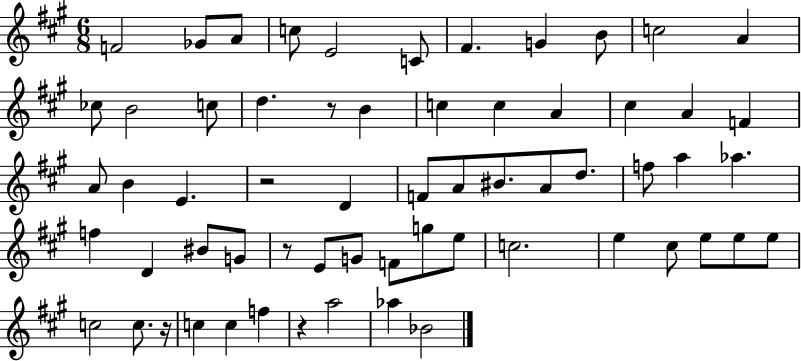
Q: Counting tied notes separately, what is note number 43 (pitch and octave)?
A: E5